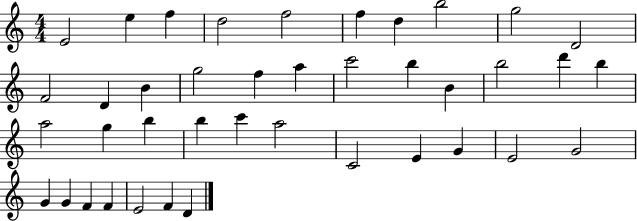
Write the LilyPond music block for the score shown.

{
  \clef treble
  \numericTimeSignature
  \time 4/4
  \key c \major
  e'2 e''4 f''4 | d''2 f''2 | f''4 d''4 b''2 | g''2 d'2 | \break f'2 d'4 b'4 | g''2 f''4 a''4 | c'''2 b''4 b'4 | b''2 d'''4 b''4 | \break a''2 g''4 b''4 | b''4 c'''4 a''2 | c'2 e'4 g'4 | e'2 g'2 | \break g'4 g'4 f'4 f'4 | e'2 f'4 d'4 | \bar "|."
}